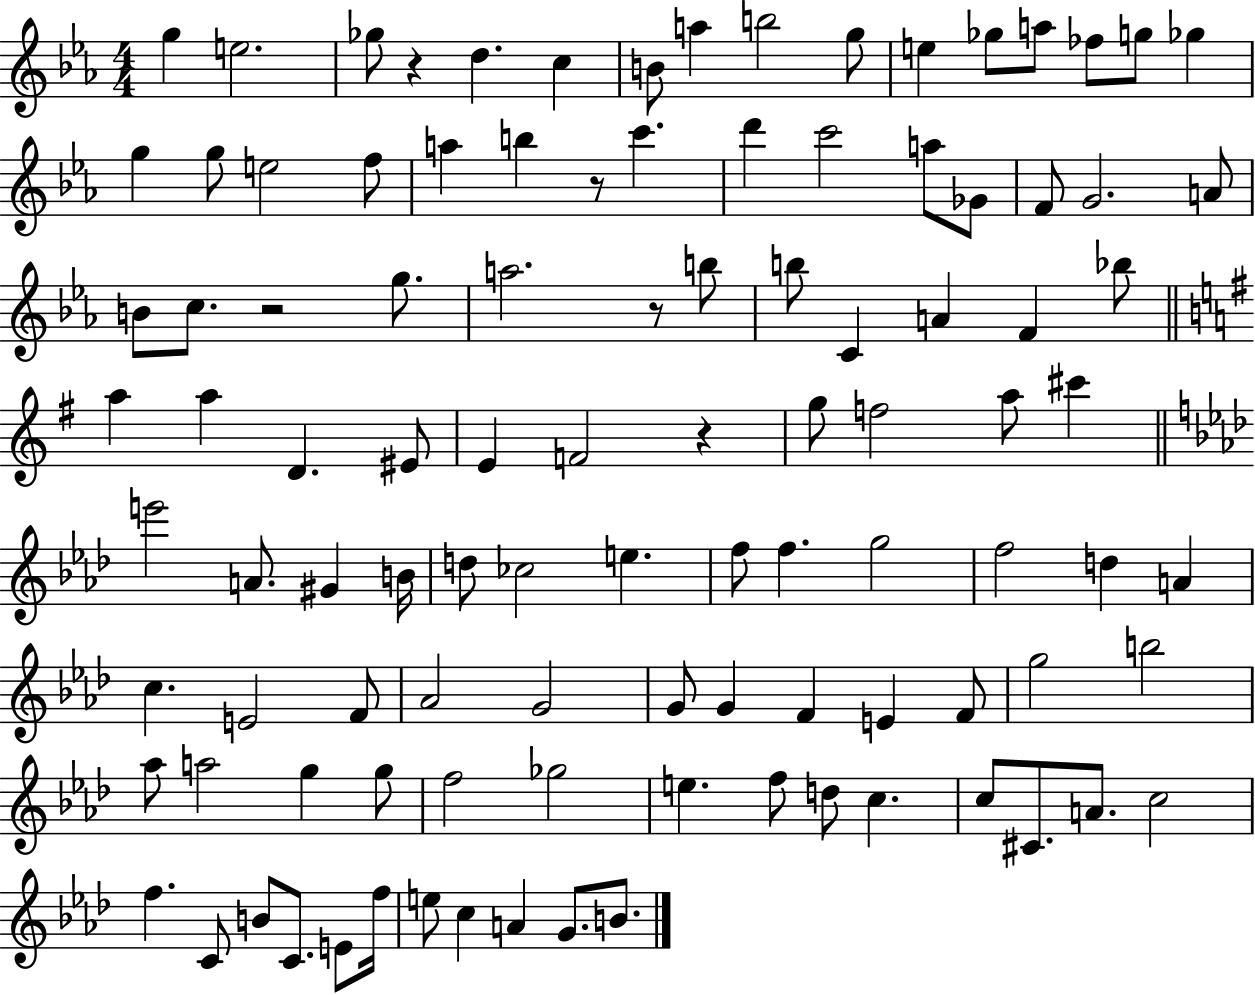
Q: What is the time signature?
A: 4/4